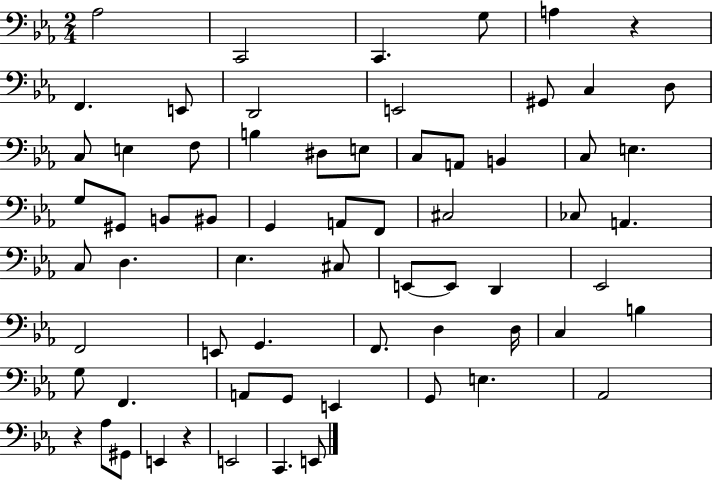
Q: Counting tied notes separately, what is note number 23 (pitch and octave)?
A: E3